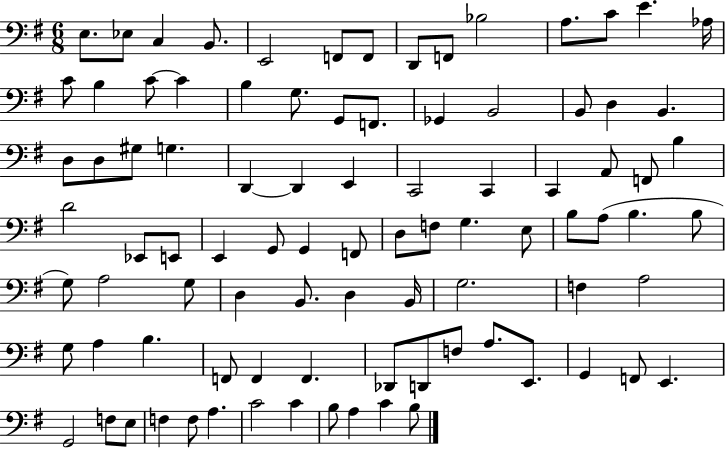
{
  \clef bass
  \numericTimeSignature
  \time 6/8
  \key g \major
  e8. ees8 c4 b,8. | e,2 f,8 f,8 | d,8 f,8 bes2 | a8. c'8 e'4. aes16 | \break c'8 b4 c'8~ c'4 | b4 g8. g,8 f,8. | ges,4 b,2 | b,8 d4 b,4. | \break d8 d8 gis8 g4. | d,4~ d,4 e,4 | c,2 c,4 | c,4 a,8 f,8 b4 | \break d'2 ees,8 e,8 | e,4 g,8 g,4 f,8 | d8 f8 g4. e8 | b8 a8( b4. b8 | \break g8) a2 g8 | d4 b,8. d4 b,16 | g2. | f4 a2 | \break g8 a4 b4. | f,8 f,4 f,4. | des,8 d,8 f8 a8. e,8. | g,4 f,8 e,4. | \break g,2 f8 e8 | f4 f8 a4. | c'2 c'4 | b8 a4 c'4 b8 | \break \bar "|."
}